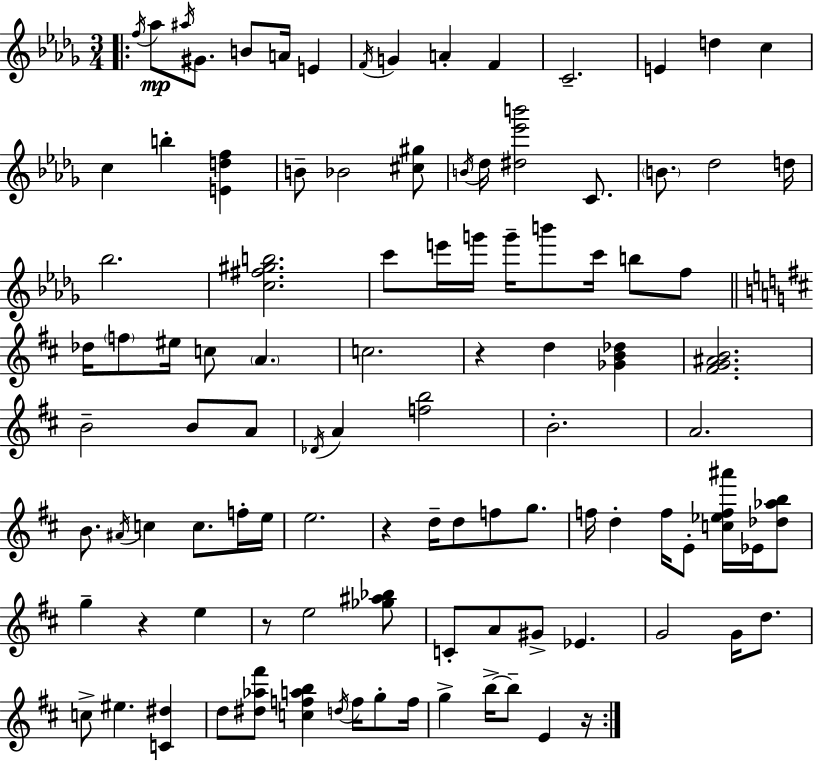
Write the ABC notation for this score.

X:1
T:
M:3/4
L:1/8
K:Bbm
|: {/f/2} !mp!a {/^a/2} ^G3/2 =B =A/2 =E2 | {/F/2} =G2 .=A2 F2 | !tenuto!C6 | =E2 =d2 c2 |
c2 .=b2 [=E=df]2 | !tenuto!=B _B4 [^c^g] | {/=B/2} d/2 [^de'=b']4 C3/2 | =B3/2 d4 =d/2 |
b6 | [c^f^g=b]6 | c' =e'/2 =g'/2 !tenuto!=g'/2 =b' c'/2 =b f ||
K:D
_d/2 =f ^e/2 =c A3 | =c6 | z2 d2 [_GB_d]2 | [FG^AB]6 |
!tenuto!B4 B A | {/_D/2} A2 [=fb]4 | .B6 | A6 |
B3/2 {/^A/2} =c2 =c3/2 .=f/2 e/2 | e6 | z2 !tenuto!d/2 d =f g3/2 | =f/2 .d2 =f/2 .E [=c_e=f^a']/2 _E/2 [_d_ab] |
!tenuto!g2 z2 e2 | z e4 [_g^a_b] | .=C A !accent!^G _E3 | G4 G/2 d3/2 |
!accent!=c ^e3 [=C^d]2 | d [^d_af'] [=c=f=ab]2 {/=d/2} =f/2 .g =f/2 | !accent!g2 !accent!b/2- !tenuto!b E2 z/2 :|